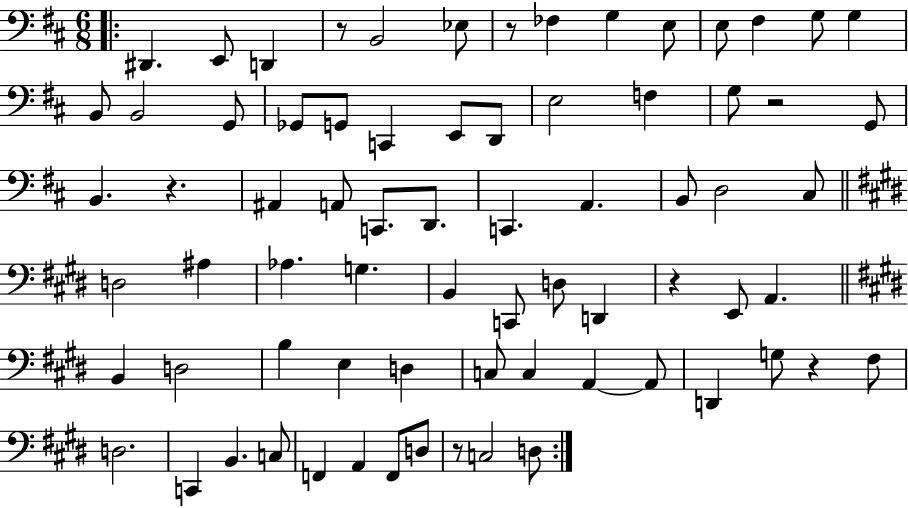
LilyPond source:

{
  \clef bass
  \numericTimeSignature
  \time 6/8
  \key d \major
  \repeat volta 2 { \bar ".|:" dis,4. e,8 d,4 | r8 b,2 ees8 | r8 fes4 g4 e8 | e8 fis4 g8 g4 | \break b,8 b,2 g,8 | ges,8 g,8 c,4 e,8 d,8 | e2 f4 | g8 r2 g,8 | \break b,4. r4. | ais,4 a,8 c,8. d,8. | c,4. a,4. | b,8 d2 cis8 | \break \bar "||" \break \key e \major d2 ais4 | aes4. g4. | b,4 c,8 d8 d,4 | r4 e,8 a,4. | \break \bar "||" \break \key e \major b,4 d2 | b4 e4 d4 | c8 c4 a,4~ a,8 | d,4 g8 r4 fis8 | \break d2. | c,4 b,4. c8 | f,4 a,4 f,8 d8 | r8 c2 d8 | \break }
}